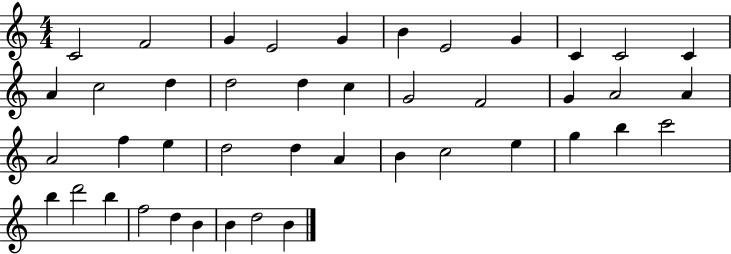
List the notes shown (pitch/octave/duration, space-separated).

C4/h F4/h G4/q E4/h G4/q B4/q E4/h G4/q C4/q C4/h C4/q A4/q C5/h D5/q D5/h D5/q C5/q G4/h F4/h G4/q A4/h A4/q A4/h F5/q E5/q D5/h D5/q A4/q B4/q C5/h E5/q G5/q B5/q C6/h B5/q D6/h B5/q F5/h D5/q B4/q B4/q D5/h B4/q